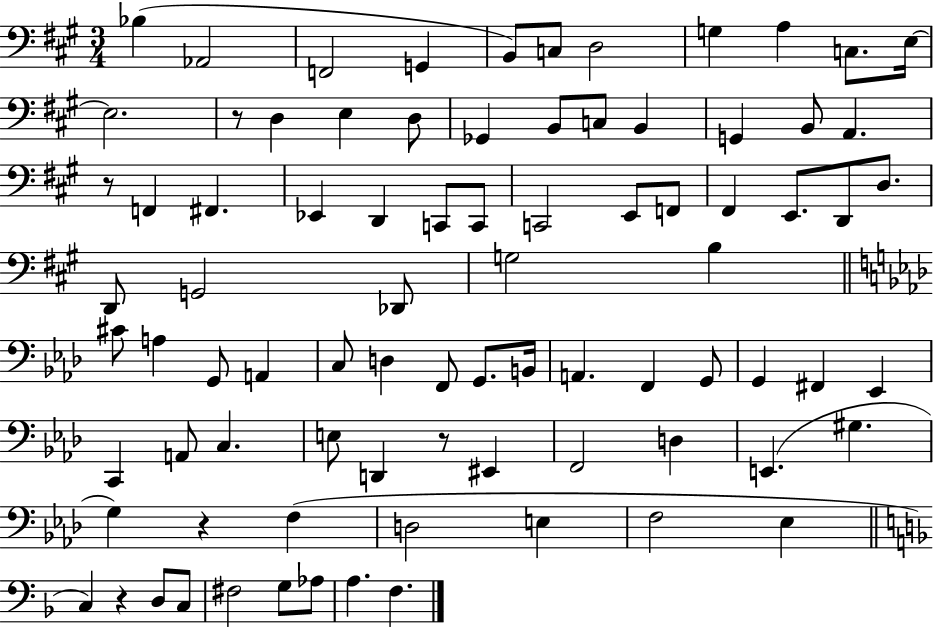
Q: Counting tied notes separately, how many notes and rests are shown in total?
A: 84